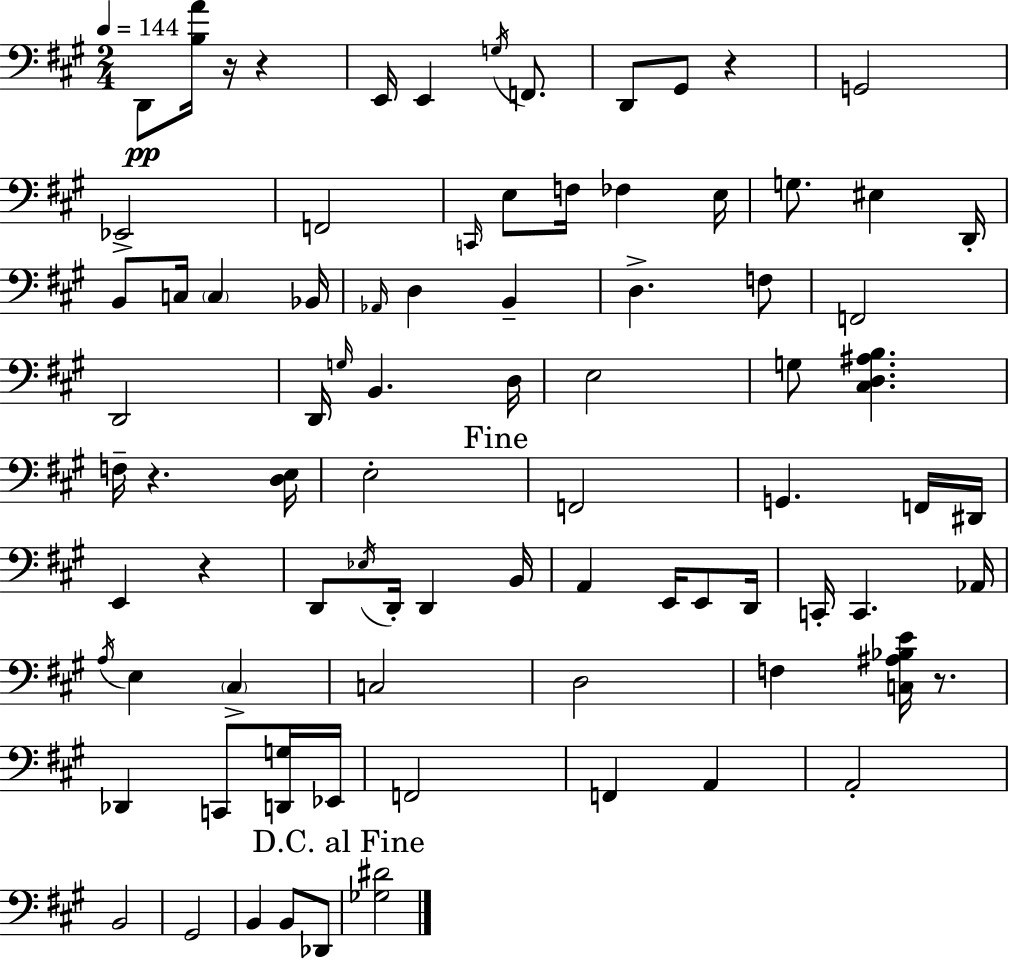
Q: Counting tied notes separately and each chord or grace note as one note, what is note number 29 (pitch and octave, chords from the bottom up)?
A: F2